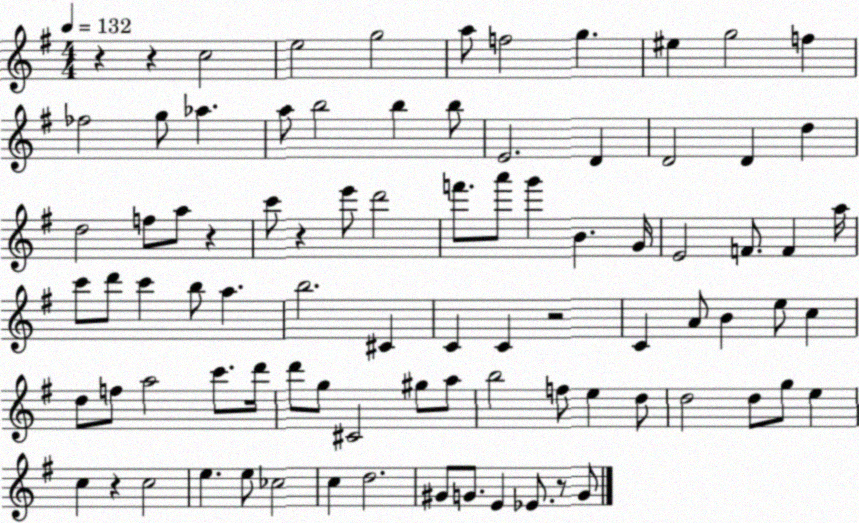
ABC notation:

X:1
T:
M:4/4
L:1/8
Q:1/4=132
K:G
z2 z2 c4 | e4 g4 | a =f4 g3 | ^e2 g4 =f2 |
_f4 g _a3 | a b4 b2 b | E6 D2 | D4 D2 d2 |
d4 =f a z2 | c' z2 e' d'4 | =f'3/2 a' g'2 B3 G/2 | E4 =F3/2 =F2 a/2 |
c' d' c'2 b a3 | b6 ^C2 | C2 C2 z4 | C2 A B2 e c2 |
d =f a4 c'3/2 d'/2 | d' g ^C4 ^g a | b4 =f e2 d | d4 d g e2 |
c2 z2 c4 | e3 e _c4 | c2 d6 | ^G =G3/2 E2 _E3/2 z =G |]